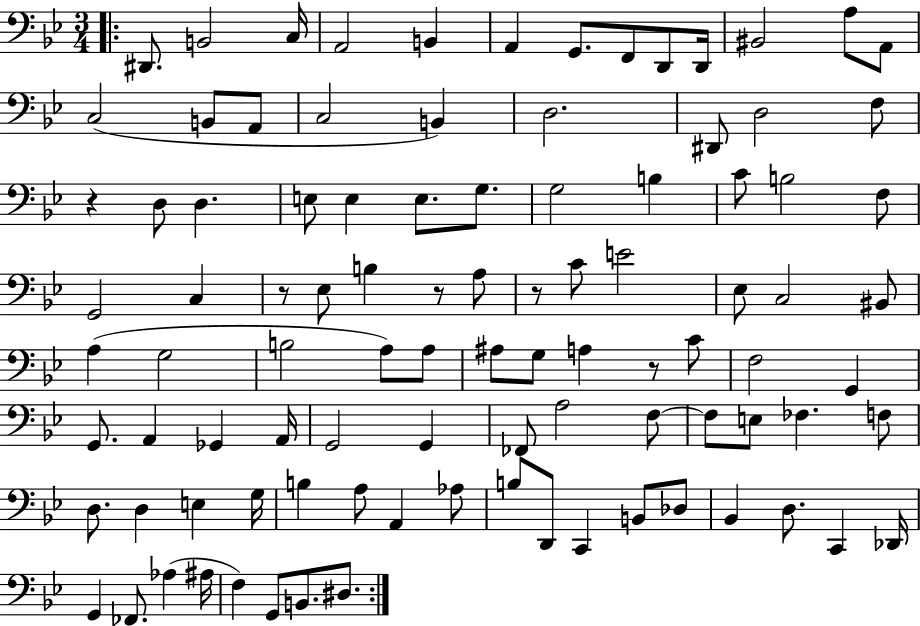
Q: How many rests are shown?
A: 5